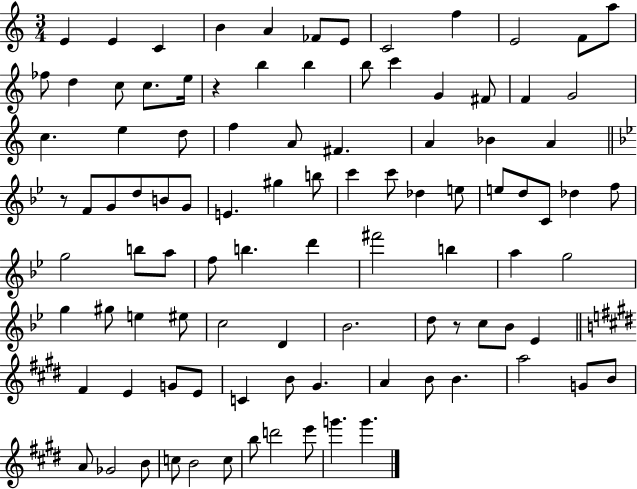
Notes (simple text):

E4/q E4/q C4/q B4/q A4/q Fb4/e E4/e C4/h F5/q E4/h F4/e A5/e Fb5/e D5/q C5/e C5/e. E5/s R/q B5/q B5/q B5/e C6/q G4/q F#4/e F4/q G4/h C5/q. E5/q D5/e F5/q A4/e F#4/q. A4/q Bb4/q A4/q R/e F4/e G4/e D5/e B4/e G4/e E4/q. G#5/q B5/e C6/q C6/e Db5/q E5/e E5/e D5/e C4/e Db5/q F5/e G5/h B5/e A5/e F5/e B5/q. D6/q F#6/h B5/q A5/q G5/h G5/q G#5/e E5/q E#5/e C5/h D4/q Bb4/h. D5/e R/e C5/e Bb4/e Eb4/q F#4/q E4/q G4/e E4/e C4/q B4/e G#4/q. A4/q B4/e B4/q. A5/h G4/e B4/e A4/e Gb4/h B4/e C5/e B4/h C5/e B5/e D6/h E6/e G6/q. G6/q.